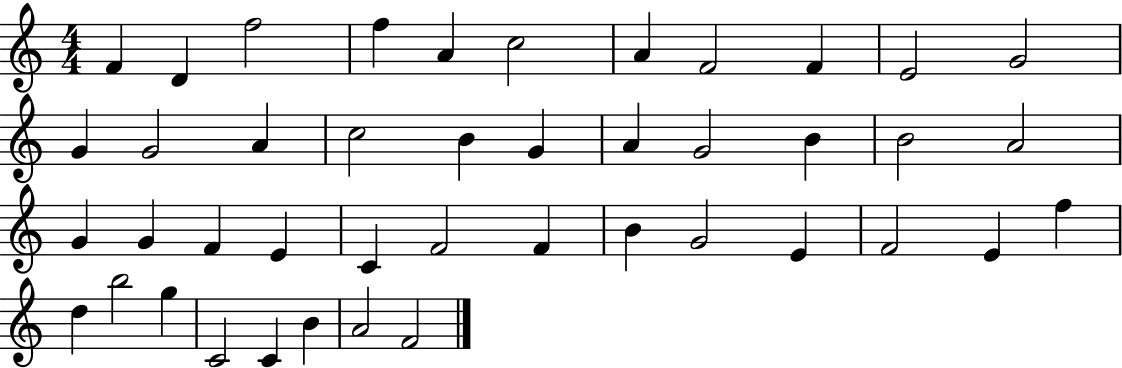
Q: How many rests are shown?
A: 0